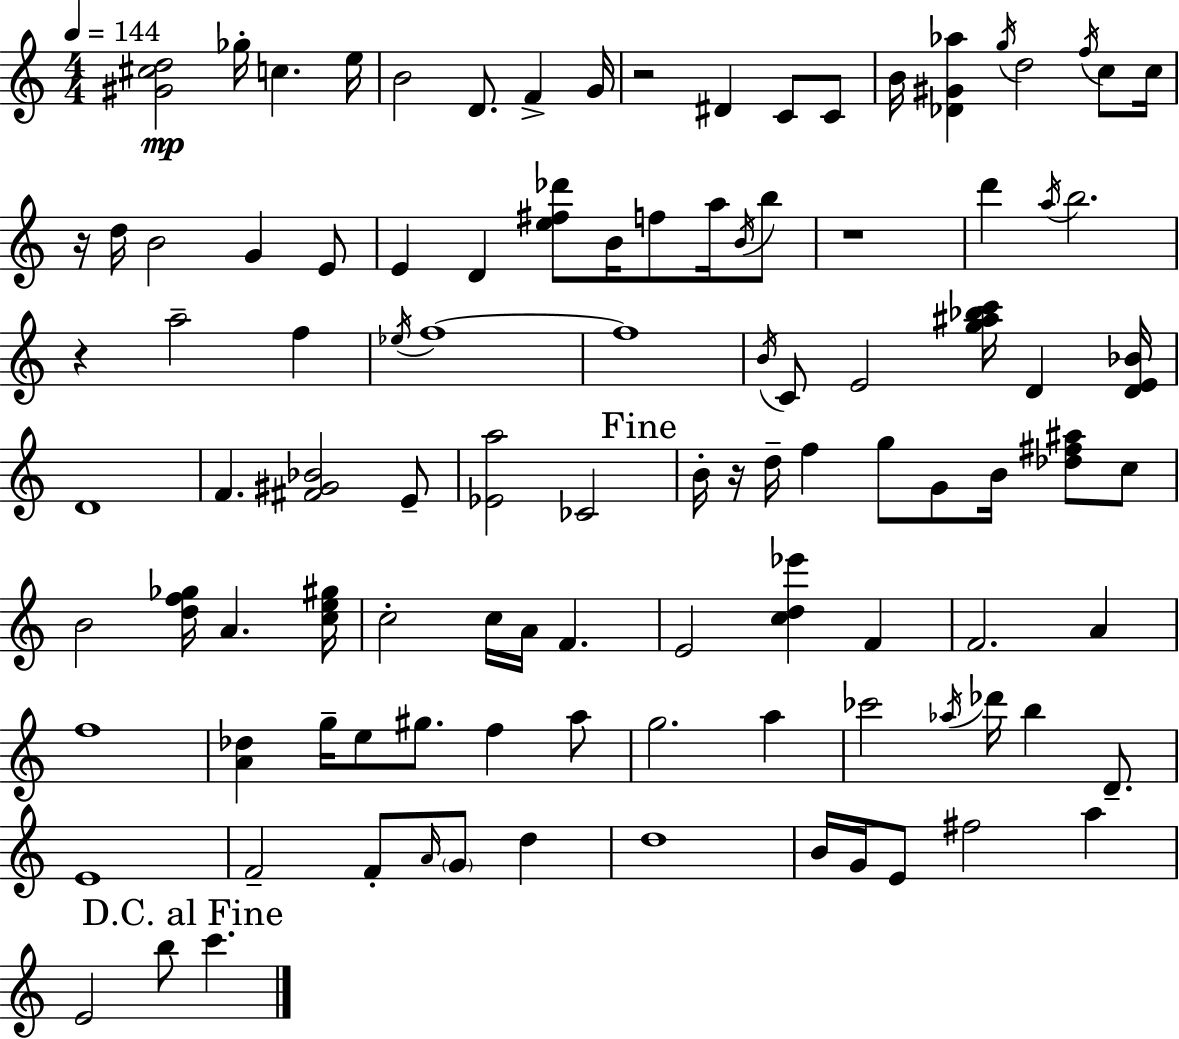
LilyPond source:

{
  \clef treble
  \numericTimeSignature
  \time 4/4
  \key c \major
  \tempo 4 = 144
  <gis' cis'' d''>2\mp ges''16-. c''4. e''16 | b'2 d'8. f'4-> g'16 | r2 dis'4 c'8 c'8 | b'16 <des' gis' aes''>4 \acciaccatura { g''16 } d''2 \acciaccatura { f''16 } c''8 c''16 | \break r16 d''16 b'2 g'4 e'8 | e'4 d'4 <e'' fis'' des'''>8 b'16 f''8 a''16 \acciaccatura { b'16 } b''8 | r1 | d'''4 \acciaccatura { a''16 } b''2. | \break r4 a''2-- f''4 | \acciaccatura { ees''16 } f''1~ | f''1 | \acciaccatura { b'16 } c'8 e'2 <g'' ais'' bes'' c'''>16 d'4 <d' e' bes'>16 | \break d'1 | f'4. <fis' gis' bes'>2 e'8-- | <ees' a''>2 ces'2 | \once \override Score.RehearsalMark.break-visibility = #begin-of-line-invisible \once \override Score.RehearsalMark.self-alignment-X = #RIGHT \mark "Fine" b'16-. r16 d''16-- f''4 g''8 g'8 b'16 <des'' fis'' ais''>8 c''8 | \break b'2 <d'' f'' ges''>16 a'4. <c'' e'' gis''>16 | c''2-. c''16 a'16 f'4. | e'2 <c'' d'' ees'''>4 f'4 | f'2. a'4 | \break f''1 | <a' des''>4 g''16-- e''8 gis''8. f''4 a''8 | g''2. a''4 | ces'''2 \acciaccatura { aes''16 } des'''16 b''4 d'8.-- | \break e'1 | f'2-- f'8-. \grace { a'16 } \parenthesize g'8 d''4 | d''1 | b'16 g'16 e'8 fis''2 a''4 | \break e'2 b''8 c'''4. | \once \override Score.RehearsalMark.break-visibility = #begin-of-line-invisible \once \override Score.RehearsalMark.self-alignment-X = #RIGHT \mark "D.C. al Fine" \bar "|."
}